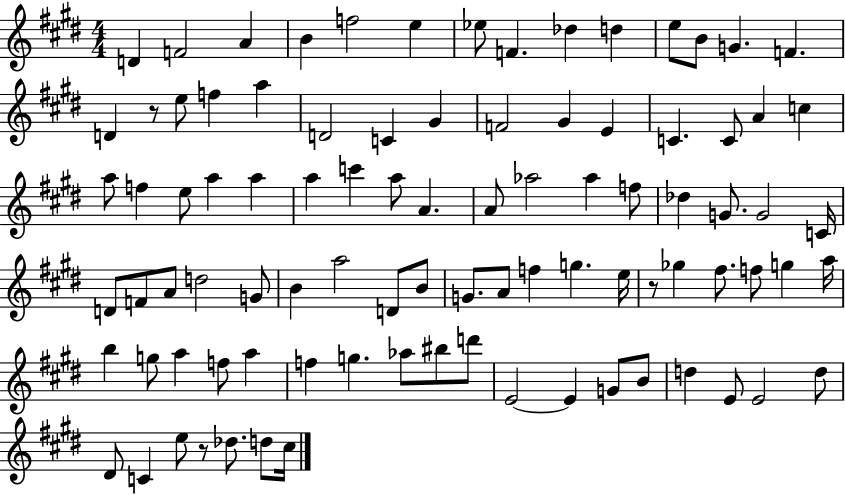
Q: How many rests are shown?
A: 3